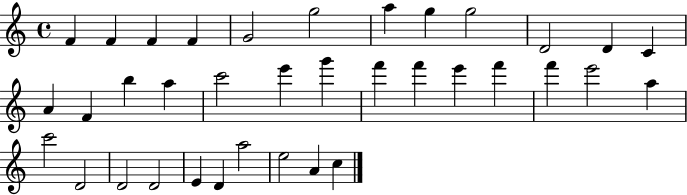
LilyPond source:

{
  \clef treble
  \time 4/4
  \defaultTimeSignature
  \key c \major
  f'4 f'4 f'4 f'4 | g'2 g''2 | a''4 g''4 g''2 | d'2 d'4 c'4 | \break a'4 f'4 b''4 a''4 | c'''2 e'''4 g'''4 | f'''4 f'''4 e'''4 f'''4 | f'''4 e'''2 a''4 | \break c'''2 d'2 | d'2 d'2 | e'4 d'4 a''2 | e''2 a'4 c''4 | \break \bar "|."
}